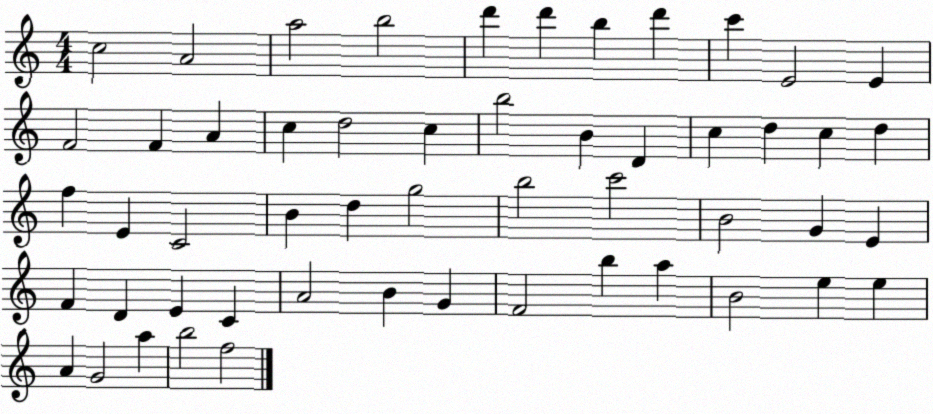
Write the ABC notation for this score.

X:1
T:
M:4/4
L:1/8
K:C
c4 A4 | a4 b4 | d'2 d'2 b2 d'2 | c'2 E4 E2 |
F4 F2 A2 | c2 d4 c2 | b4 B2 D2 | c2 d2 c2 d2 |
f2 E2 C4 | B2 d2 g4 | b4 c'4 | B4 G2 E2 |
F2 D2 E2 C2 | A4 B2 G2 | F4 b2 a2 | B4 e2 e2 |
A2 G4 a2 | b4 f4 |]